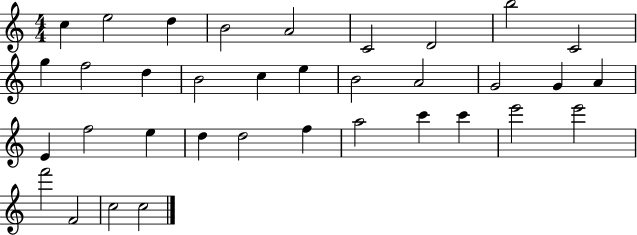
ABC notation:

X:1
T:
M:4/4
L:1/8
K:C
c2 e4 d2 | B4 A4 | C4 D4 | b4 C4 |
g2 f4 d2 | B4 c2 e2 | B4 A4 | G4 G2 A2 |
E2 f4 e2 | d2 d4 f2 | a4 c'2 c'2 | e'4 e'4 |
f'4 F4 | c4 c4 |]